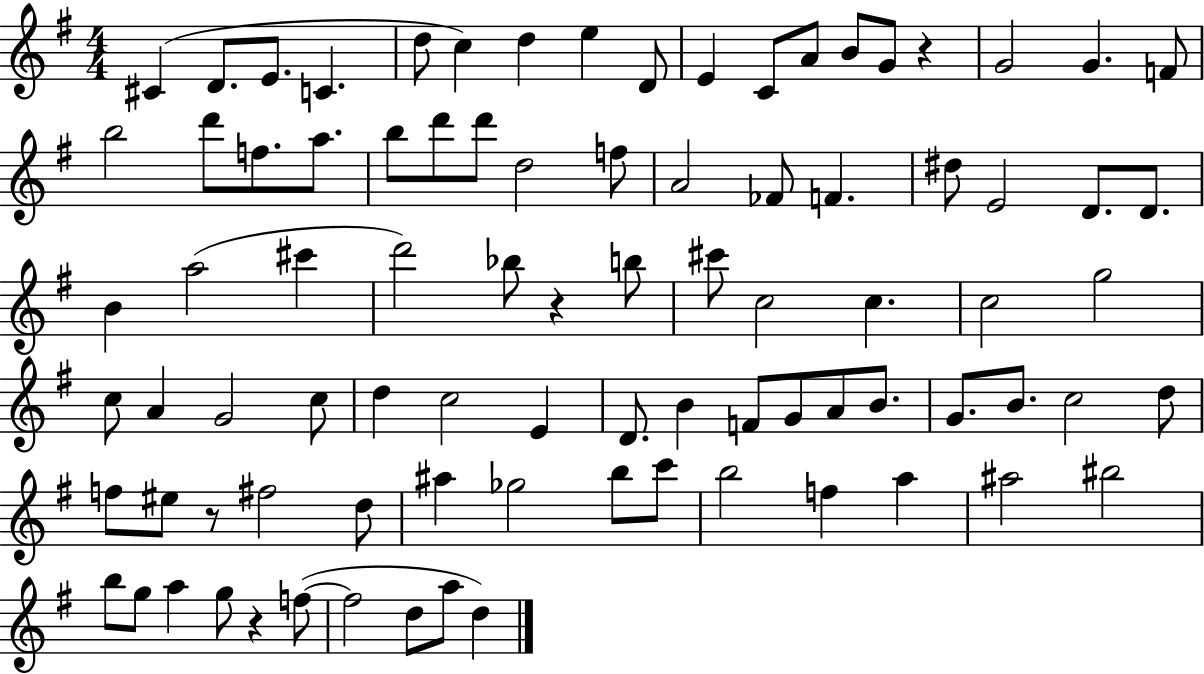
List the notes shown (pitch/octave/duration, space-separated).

C#4/q D4/e. E4/e. C4/q. D5/e C5/q D5/q E5/q D4/e E4/q C4/e A4/e B4/e G4/e R/q G4/h G4/q. F4/e B5/h D6/e F5/e. A5/e. B5/e D6/e D6/e D5/h F5/e A4/h Fb4/e F4/q. D#5/e E4/h D4/e. D4/e. B4/q A5/h C#6/q D6/h Bb5/e R/q B5/e C#6/e C5/h C5/q. C5/h G5/h C5/e A4/q G4/h C5/e D5/q C5/h E4/q D4/e. B4/q F4/e G4/e A4/e B4/e. G4/e. B4/e. C5/h D5/e F5/e E#5/e R/e F#5/h D5/e A#5/q Gb5/h B5/e C6/e B5/h F5/q A5/q A#5/h B#5/h B5/e G5/e A5/q G5/e R/q F5/e F5/h D5/e A5/e D5/q